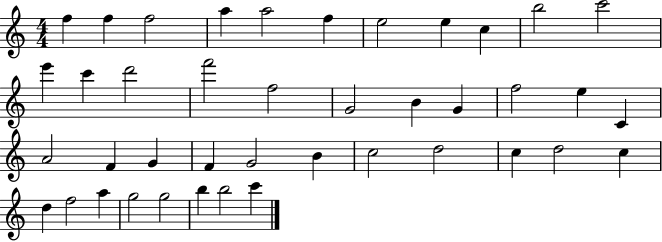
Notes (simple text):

F5/q F5/q F5/h A5/q A5/h F5/q E5/h E5/q C5/q B5/h C6/h E6/q C6/q D6/h F6/h F5/h G4/h B4/q G4/q F5/h E5/q C4/q A4/h F4/q G4/q F4/q G4/h B4/q C5/h D5/h C5/q D5/h C5/q D5/q F5/h A5/q G5/h G5/h B5/q B5/h C6/q